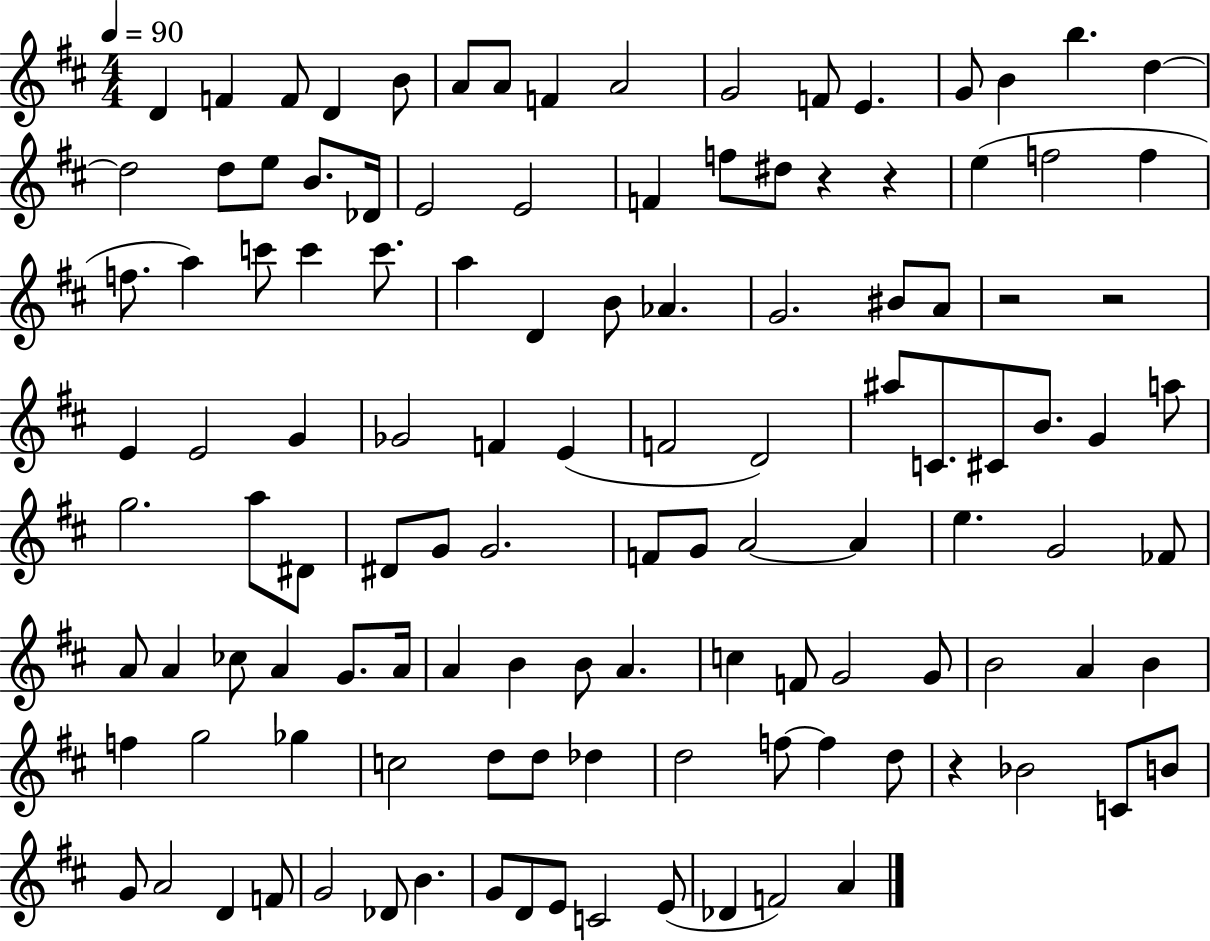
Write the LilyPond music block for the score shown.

{
  \clef treble
  \numericTimeSignature
  \time 4/4
  \key d \major
  \tempo 4 = 90
  d'4 f'4 f'8 d'4 b'8 | a'8 a'8 f'4 a'2 | g'2 f'8 e'4. | g'8 b'4 b''4. d''4~ | \break d''2 d''8 e''8 b'8. des'16 | e'2 e'2 | f'4 f''8 dis''8 r4 r4 | e''4( f''2 f''4 | \break f''8. a''4) c'''8 c'''4 c'''8. | a''4 d'4 b'8 aes'4. | g'2. bis'8 a'8 | r2 r2 | \break e'4 e'2 g'4 | ges'2 f'4 e'4( | f'2 d'2) | ais''8 c'8. cis'8 b'8. g'4 a''8 | \break g''2. a''8 dis'8 | dis'8 g'8 g'2. | f'8 g'8 a'2~ a'4 | e''4. g'2 fes'8 | \break a'8 a'4 ces''8 a'4 g'8. a'16 | a'4 b'4 b'8 a'4. | c''4 f'8 g'2 g'8 | b'2 a'4 b'4 | \break f''4 g''2 ges''4 | c''2 d''8 d''8 des''4 | d''2 f''8~ f''4 d''8 | r4 bes'2 c'8 b'8 | \break g'8 a'2 d'4 f'8 | g'2 des'8 b'4. | g'8 d'8 e'8 c'2 e'8( | des'4 f'2) a'4 | \break \bar "|."
}